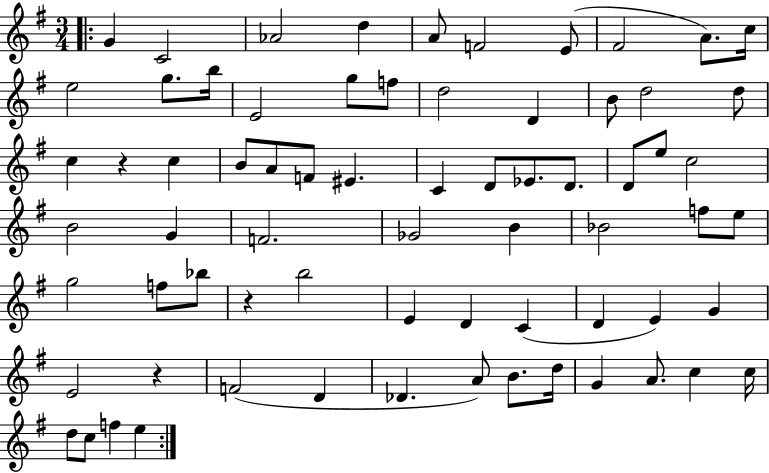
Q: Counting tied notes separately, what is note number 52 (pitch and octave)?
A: G4